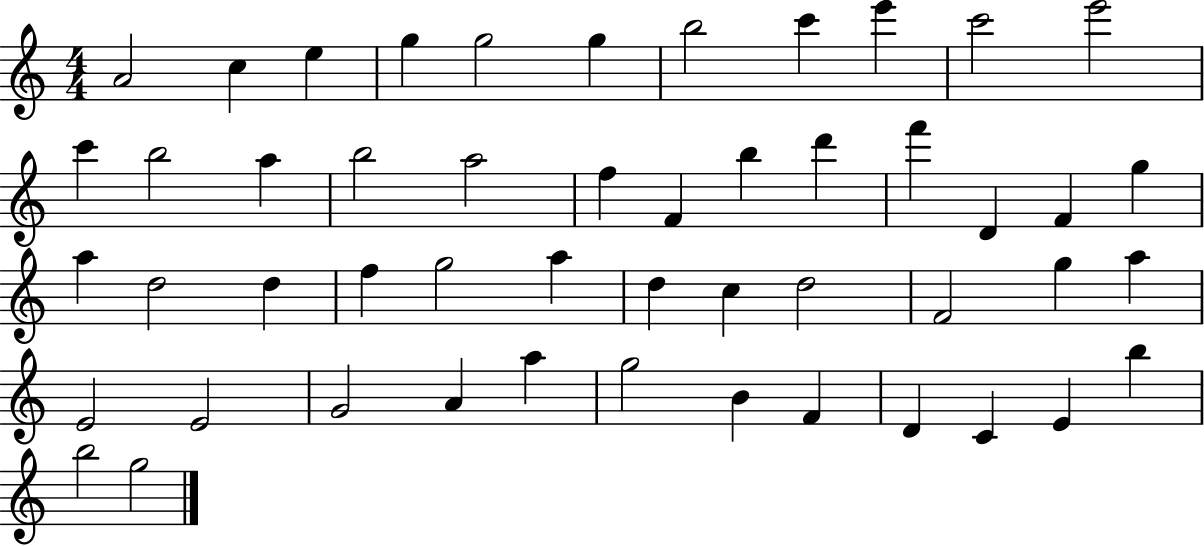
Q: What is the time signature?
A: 4/4